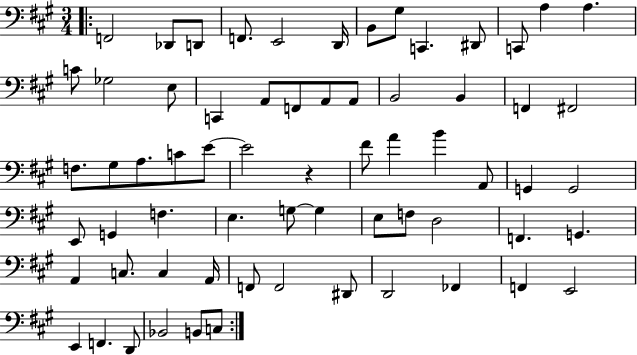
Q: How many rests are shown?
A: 1